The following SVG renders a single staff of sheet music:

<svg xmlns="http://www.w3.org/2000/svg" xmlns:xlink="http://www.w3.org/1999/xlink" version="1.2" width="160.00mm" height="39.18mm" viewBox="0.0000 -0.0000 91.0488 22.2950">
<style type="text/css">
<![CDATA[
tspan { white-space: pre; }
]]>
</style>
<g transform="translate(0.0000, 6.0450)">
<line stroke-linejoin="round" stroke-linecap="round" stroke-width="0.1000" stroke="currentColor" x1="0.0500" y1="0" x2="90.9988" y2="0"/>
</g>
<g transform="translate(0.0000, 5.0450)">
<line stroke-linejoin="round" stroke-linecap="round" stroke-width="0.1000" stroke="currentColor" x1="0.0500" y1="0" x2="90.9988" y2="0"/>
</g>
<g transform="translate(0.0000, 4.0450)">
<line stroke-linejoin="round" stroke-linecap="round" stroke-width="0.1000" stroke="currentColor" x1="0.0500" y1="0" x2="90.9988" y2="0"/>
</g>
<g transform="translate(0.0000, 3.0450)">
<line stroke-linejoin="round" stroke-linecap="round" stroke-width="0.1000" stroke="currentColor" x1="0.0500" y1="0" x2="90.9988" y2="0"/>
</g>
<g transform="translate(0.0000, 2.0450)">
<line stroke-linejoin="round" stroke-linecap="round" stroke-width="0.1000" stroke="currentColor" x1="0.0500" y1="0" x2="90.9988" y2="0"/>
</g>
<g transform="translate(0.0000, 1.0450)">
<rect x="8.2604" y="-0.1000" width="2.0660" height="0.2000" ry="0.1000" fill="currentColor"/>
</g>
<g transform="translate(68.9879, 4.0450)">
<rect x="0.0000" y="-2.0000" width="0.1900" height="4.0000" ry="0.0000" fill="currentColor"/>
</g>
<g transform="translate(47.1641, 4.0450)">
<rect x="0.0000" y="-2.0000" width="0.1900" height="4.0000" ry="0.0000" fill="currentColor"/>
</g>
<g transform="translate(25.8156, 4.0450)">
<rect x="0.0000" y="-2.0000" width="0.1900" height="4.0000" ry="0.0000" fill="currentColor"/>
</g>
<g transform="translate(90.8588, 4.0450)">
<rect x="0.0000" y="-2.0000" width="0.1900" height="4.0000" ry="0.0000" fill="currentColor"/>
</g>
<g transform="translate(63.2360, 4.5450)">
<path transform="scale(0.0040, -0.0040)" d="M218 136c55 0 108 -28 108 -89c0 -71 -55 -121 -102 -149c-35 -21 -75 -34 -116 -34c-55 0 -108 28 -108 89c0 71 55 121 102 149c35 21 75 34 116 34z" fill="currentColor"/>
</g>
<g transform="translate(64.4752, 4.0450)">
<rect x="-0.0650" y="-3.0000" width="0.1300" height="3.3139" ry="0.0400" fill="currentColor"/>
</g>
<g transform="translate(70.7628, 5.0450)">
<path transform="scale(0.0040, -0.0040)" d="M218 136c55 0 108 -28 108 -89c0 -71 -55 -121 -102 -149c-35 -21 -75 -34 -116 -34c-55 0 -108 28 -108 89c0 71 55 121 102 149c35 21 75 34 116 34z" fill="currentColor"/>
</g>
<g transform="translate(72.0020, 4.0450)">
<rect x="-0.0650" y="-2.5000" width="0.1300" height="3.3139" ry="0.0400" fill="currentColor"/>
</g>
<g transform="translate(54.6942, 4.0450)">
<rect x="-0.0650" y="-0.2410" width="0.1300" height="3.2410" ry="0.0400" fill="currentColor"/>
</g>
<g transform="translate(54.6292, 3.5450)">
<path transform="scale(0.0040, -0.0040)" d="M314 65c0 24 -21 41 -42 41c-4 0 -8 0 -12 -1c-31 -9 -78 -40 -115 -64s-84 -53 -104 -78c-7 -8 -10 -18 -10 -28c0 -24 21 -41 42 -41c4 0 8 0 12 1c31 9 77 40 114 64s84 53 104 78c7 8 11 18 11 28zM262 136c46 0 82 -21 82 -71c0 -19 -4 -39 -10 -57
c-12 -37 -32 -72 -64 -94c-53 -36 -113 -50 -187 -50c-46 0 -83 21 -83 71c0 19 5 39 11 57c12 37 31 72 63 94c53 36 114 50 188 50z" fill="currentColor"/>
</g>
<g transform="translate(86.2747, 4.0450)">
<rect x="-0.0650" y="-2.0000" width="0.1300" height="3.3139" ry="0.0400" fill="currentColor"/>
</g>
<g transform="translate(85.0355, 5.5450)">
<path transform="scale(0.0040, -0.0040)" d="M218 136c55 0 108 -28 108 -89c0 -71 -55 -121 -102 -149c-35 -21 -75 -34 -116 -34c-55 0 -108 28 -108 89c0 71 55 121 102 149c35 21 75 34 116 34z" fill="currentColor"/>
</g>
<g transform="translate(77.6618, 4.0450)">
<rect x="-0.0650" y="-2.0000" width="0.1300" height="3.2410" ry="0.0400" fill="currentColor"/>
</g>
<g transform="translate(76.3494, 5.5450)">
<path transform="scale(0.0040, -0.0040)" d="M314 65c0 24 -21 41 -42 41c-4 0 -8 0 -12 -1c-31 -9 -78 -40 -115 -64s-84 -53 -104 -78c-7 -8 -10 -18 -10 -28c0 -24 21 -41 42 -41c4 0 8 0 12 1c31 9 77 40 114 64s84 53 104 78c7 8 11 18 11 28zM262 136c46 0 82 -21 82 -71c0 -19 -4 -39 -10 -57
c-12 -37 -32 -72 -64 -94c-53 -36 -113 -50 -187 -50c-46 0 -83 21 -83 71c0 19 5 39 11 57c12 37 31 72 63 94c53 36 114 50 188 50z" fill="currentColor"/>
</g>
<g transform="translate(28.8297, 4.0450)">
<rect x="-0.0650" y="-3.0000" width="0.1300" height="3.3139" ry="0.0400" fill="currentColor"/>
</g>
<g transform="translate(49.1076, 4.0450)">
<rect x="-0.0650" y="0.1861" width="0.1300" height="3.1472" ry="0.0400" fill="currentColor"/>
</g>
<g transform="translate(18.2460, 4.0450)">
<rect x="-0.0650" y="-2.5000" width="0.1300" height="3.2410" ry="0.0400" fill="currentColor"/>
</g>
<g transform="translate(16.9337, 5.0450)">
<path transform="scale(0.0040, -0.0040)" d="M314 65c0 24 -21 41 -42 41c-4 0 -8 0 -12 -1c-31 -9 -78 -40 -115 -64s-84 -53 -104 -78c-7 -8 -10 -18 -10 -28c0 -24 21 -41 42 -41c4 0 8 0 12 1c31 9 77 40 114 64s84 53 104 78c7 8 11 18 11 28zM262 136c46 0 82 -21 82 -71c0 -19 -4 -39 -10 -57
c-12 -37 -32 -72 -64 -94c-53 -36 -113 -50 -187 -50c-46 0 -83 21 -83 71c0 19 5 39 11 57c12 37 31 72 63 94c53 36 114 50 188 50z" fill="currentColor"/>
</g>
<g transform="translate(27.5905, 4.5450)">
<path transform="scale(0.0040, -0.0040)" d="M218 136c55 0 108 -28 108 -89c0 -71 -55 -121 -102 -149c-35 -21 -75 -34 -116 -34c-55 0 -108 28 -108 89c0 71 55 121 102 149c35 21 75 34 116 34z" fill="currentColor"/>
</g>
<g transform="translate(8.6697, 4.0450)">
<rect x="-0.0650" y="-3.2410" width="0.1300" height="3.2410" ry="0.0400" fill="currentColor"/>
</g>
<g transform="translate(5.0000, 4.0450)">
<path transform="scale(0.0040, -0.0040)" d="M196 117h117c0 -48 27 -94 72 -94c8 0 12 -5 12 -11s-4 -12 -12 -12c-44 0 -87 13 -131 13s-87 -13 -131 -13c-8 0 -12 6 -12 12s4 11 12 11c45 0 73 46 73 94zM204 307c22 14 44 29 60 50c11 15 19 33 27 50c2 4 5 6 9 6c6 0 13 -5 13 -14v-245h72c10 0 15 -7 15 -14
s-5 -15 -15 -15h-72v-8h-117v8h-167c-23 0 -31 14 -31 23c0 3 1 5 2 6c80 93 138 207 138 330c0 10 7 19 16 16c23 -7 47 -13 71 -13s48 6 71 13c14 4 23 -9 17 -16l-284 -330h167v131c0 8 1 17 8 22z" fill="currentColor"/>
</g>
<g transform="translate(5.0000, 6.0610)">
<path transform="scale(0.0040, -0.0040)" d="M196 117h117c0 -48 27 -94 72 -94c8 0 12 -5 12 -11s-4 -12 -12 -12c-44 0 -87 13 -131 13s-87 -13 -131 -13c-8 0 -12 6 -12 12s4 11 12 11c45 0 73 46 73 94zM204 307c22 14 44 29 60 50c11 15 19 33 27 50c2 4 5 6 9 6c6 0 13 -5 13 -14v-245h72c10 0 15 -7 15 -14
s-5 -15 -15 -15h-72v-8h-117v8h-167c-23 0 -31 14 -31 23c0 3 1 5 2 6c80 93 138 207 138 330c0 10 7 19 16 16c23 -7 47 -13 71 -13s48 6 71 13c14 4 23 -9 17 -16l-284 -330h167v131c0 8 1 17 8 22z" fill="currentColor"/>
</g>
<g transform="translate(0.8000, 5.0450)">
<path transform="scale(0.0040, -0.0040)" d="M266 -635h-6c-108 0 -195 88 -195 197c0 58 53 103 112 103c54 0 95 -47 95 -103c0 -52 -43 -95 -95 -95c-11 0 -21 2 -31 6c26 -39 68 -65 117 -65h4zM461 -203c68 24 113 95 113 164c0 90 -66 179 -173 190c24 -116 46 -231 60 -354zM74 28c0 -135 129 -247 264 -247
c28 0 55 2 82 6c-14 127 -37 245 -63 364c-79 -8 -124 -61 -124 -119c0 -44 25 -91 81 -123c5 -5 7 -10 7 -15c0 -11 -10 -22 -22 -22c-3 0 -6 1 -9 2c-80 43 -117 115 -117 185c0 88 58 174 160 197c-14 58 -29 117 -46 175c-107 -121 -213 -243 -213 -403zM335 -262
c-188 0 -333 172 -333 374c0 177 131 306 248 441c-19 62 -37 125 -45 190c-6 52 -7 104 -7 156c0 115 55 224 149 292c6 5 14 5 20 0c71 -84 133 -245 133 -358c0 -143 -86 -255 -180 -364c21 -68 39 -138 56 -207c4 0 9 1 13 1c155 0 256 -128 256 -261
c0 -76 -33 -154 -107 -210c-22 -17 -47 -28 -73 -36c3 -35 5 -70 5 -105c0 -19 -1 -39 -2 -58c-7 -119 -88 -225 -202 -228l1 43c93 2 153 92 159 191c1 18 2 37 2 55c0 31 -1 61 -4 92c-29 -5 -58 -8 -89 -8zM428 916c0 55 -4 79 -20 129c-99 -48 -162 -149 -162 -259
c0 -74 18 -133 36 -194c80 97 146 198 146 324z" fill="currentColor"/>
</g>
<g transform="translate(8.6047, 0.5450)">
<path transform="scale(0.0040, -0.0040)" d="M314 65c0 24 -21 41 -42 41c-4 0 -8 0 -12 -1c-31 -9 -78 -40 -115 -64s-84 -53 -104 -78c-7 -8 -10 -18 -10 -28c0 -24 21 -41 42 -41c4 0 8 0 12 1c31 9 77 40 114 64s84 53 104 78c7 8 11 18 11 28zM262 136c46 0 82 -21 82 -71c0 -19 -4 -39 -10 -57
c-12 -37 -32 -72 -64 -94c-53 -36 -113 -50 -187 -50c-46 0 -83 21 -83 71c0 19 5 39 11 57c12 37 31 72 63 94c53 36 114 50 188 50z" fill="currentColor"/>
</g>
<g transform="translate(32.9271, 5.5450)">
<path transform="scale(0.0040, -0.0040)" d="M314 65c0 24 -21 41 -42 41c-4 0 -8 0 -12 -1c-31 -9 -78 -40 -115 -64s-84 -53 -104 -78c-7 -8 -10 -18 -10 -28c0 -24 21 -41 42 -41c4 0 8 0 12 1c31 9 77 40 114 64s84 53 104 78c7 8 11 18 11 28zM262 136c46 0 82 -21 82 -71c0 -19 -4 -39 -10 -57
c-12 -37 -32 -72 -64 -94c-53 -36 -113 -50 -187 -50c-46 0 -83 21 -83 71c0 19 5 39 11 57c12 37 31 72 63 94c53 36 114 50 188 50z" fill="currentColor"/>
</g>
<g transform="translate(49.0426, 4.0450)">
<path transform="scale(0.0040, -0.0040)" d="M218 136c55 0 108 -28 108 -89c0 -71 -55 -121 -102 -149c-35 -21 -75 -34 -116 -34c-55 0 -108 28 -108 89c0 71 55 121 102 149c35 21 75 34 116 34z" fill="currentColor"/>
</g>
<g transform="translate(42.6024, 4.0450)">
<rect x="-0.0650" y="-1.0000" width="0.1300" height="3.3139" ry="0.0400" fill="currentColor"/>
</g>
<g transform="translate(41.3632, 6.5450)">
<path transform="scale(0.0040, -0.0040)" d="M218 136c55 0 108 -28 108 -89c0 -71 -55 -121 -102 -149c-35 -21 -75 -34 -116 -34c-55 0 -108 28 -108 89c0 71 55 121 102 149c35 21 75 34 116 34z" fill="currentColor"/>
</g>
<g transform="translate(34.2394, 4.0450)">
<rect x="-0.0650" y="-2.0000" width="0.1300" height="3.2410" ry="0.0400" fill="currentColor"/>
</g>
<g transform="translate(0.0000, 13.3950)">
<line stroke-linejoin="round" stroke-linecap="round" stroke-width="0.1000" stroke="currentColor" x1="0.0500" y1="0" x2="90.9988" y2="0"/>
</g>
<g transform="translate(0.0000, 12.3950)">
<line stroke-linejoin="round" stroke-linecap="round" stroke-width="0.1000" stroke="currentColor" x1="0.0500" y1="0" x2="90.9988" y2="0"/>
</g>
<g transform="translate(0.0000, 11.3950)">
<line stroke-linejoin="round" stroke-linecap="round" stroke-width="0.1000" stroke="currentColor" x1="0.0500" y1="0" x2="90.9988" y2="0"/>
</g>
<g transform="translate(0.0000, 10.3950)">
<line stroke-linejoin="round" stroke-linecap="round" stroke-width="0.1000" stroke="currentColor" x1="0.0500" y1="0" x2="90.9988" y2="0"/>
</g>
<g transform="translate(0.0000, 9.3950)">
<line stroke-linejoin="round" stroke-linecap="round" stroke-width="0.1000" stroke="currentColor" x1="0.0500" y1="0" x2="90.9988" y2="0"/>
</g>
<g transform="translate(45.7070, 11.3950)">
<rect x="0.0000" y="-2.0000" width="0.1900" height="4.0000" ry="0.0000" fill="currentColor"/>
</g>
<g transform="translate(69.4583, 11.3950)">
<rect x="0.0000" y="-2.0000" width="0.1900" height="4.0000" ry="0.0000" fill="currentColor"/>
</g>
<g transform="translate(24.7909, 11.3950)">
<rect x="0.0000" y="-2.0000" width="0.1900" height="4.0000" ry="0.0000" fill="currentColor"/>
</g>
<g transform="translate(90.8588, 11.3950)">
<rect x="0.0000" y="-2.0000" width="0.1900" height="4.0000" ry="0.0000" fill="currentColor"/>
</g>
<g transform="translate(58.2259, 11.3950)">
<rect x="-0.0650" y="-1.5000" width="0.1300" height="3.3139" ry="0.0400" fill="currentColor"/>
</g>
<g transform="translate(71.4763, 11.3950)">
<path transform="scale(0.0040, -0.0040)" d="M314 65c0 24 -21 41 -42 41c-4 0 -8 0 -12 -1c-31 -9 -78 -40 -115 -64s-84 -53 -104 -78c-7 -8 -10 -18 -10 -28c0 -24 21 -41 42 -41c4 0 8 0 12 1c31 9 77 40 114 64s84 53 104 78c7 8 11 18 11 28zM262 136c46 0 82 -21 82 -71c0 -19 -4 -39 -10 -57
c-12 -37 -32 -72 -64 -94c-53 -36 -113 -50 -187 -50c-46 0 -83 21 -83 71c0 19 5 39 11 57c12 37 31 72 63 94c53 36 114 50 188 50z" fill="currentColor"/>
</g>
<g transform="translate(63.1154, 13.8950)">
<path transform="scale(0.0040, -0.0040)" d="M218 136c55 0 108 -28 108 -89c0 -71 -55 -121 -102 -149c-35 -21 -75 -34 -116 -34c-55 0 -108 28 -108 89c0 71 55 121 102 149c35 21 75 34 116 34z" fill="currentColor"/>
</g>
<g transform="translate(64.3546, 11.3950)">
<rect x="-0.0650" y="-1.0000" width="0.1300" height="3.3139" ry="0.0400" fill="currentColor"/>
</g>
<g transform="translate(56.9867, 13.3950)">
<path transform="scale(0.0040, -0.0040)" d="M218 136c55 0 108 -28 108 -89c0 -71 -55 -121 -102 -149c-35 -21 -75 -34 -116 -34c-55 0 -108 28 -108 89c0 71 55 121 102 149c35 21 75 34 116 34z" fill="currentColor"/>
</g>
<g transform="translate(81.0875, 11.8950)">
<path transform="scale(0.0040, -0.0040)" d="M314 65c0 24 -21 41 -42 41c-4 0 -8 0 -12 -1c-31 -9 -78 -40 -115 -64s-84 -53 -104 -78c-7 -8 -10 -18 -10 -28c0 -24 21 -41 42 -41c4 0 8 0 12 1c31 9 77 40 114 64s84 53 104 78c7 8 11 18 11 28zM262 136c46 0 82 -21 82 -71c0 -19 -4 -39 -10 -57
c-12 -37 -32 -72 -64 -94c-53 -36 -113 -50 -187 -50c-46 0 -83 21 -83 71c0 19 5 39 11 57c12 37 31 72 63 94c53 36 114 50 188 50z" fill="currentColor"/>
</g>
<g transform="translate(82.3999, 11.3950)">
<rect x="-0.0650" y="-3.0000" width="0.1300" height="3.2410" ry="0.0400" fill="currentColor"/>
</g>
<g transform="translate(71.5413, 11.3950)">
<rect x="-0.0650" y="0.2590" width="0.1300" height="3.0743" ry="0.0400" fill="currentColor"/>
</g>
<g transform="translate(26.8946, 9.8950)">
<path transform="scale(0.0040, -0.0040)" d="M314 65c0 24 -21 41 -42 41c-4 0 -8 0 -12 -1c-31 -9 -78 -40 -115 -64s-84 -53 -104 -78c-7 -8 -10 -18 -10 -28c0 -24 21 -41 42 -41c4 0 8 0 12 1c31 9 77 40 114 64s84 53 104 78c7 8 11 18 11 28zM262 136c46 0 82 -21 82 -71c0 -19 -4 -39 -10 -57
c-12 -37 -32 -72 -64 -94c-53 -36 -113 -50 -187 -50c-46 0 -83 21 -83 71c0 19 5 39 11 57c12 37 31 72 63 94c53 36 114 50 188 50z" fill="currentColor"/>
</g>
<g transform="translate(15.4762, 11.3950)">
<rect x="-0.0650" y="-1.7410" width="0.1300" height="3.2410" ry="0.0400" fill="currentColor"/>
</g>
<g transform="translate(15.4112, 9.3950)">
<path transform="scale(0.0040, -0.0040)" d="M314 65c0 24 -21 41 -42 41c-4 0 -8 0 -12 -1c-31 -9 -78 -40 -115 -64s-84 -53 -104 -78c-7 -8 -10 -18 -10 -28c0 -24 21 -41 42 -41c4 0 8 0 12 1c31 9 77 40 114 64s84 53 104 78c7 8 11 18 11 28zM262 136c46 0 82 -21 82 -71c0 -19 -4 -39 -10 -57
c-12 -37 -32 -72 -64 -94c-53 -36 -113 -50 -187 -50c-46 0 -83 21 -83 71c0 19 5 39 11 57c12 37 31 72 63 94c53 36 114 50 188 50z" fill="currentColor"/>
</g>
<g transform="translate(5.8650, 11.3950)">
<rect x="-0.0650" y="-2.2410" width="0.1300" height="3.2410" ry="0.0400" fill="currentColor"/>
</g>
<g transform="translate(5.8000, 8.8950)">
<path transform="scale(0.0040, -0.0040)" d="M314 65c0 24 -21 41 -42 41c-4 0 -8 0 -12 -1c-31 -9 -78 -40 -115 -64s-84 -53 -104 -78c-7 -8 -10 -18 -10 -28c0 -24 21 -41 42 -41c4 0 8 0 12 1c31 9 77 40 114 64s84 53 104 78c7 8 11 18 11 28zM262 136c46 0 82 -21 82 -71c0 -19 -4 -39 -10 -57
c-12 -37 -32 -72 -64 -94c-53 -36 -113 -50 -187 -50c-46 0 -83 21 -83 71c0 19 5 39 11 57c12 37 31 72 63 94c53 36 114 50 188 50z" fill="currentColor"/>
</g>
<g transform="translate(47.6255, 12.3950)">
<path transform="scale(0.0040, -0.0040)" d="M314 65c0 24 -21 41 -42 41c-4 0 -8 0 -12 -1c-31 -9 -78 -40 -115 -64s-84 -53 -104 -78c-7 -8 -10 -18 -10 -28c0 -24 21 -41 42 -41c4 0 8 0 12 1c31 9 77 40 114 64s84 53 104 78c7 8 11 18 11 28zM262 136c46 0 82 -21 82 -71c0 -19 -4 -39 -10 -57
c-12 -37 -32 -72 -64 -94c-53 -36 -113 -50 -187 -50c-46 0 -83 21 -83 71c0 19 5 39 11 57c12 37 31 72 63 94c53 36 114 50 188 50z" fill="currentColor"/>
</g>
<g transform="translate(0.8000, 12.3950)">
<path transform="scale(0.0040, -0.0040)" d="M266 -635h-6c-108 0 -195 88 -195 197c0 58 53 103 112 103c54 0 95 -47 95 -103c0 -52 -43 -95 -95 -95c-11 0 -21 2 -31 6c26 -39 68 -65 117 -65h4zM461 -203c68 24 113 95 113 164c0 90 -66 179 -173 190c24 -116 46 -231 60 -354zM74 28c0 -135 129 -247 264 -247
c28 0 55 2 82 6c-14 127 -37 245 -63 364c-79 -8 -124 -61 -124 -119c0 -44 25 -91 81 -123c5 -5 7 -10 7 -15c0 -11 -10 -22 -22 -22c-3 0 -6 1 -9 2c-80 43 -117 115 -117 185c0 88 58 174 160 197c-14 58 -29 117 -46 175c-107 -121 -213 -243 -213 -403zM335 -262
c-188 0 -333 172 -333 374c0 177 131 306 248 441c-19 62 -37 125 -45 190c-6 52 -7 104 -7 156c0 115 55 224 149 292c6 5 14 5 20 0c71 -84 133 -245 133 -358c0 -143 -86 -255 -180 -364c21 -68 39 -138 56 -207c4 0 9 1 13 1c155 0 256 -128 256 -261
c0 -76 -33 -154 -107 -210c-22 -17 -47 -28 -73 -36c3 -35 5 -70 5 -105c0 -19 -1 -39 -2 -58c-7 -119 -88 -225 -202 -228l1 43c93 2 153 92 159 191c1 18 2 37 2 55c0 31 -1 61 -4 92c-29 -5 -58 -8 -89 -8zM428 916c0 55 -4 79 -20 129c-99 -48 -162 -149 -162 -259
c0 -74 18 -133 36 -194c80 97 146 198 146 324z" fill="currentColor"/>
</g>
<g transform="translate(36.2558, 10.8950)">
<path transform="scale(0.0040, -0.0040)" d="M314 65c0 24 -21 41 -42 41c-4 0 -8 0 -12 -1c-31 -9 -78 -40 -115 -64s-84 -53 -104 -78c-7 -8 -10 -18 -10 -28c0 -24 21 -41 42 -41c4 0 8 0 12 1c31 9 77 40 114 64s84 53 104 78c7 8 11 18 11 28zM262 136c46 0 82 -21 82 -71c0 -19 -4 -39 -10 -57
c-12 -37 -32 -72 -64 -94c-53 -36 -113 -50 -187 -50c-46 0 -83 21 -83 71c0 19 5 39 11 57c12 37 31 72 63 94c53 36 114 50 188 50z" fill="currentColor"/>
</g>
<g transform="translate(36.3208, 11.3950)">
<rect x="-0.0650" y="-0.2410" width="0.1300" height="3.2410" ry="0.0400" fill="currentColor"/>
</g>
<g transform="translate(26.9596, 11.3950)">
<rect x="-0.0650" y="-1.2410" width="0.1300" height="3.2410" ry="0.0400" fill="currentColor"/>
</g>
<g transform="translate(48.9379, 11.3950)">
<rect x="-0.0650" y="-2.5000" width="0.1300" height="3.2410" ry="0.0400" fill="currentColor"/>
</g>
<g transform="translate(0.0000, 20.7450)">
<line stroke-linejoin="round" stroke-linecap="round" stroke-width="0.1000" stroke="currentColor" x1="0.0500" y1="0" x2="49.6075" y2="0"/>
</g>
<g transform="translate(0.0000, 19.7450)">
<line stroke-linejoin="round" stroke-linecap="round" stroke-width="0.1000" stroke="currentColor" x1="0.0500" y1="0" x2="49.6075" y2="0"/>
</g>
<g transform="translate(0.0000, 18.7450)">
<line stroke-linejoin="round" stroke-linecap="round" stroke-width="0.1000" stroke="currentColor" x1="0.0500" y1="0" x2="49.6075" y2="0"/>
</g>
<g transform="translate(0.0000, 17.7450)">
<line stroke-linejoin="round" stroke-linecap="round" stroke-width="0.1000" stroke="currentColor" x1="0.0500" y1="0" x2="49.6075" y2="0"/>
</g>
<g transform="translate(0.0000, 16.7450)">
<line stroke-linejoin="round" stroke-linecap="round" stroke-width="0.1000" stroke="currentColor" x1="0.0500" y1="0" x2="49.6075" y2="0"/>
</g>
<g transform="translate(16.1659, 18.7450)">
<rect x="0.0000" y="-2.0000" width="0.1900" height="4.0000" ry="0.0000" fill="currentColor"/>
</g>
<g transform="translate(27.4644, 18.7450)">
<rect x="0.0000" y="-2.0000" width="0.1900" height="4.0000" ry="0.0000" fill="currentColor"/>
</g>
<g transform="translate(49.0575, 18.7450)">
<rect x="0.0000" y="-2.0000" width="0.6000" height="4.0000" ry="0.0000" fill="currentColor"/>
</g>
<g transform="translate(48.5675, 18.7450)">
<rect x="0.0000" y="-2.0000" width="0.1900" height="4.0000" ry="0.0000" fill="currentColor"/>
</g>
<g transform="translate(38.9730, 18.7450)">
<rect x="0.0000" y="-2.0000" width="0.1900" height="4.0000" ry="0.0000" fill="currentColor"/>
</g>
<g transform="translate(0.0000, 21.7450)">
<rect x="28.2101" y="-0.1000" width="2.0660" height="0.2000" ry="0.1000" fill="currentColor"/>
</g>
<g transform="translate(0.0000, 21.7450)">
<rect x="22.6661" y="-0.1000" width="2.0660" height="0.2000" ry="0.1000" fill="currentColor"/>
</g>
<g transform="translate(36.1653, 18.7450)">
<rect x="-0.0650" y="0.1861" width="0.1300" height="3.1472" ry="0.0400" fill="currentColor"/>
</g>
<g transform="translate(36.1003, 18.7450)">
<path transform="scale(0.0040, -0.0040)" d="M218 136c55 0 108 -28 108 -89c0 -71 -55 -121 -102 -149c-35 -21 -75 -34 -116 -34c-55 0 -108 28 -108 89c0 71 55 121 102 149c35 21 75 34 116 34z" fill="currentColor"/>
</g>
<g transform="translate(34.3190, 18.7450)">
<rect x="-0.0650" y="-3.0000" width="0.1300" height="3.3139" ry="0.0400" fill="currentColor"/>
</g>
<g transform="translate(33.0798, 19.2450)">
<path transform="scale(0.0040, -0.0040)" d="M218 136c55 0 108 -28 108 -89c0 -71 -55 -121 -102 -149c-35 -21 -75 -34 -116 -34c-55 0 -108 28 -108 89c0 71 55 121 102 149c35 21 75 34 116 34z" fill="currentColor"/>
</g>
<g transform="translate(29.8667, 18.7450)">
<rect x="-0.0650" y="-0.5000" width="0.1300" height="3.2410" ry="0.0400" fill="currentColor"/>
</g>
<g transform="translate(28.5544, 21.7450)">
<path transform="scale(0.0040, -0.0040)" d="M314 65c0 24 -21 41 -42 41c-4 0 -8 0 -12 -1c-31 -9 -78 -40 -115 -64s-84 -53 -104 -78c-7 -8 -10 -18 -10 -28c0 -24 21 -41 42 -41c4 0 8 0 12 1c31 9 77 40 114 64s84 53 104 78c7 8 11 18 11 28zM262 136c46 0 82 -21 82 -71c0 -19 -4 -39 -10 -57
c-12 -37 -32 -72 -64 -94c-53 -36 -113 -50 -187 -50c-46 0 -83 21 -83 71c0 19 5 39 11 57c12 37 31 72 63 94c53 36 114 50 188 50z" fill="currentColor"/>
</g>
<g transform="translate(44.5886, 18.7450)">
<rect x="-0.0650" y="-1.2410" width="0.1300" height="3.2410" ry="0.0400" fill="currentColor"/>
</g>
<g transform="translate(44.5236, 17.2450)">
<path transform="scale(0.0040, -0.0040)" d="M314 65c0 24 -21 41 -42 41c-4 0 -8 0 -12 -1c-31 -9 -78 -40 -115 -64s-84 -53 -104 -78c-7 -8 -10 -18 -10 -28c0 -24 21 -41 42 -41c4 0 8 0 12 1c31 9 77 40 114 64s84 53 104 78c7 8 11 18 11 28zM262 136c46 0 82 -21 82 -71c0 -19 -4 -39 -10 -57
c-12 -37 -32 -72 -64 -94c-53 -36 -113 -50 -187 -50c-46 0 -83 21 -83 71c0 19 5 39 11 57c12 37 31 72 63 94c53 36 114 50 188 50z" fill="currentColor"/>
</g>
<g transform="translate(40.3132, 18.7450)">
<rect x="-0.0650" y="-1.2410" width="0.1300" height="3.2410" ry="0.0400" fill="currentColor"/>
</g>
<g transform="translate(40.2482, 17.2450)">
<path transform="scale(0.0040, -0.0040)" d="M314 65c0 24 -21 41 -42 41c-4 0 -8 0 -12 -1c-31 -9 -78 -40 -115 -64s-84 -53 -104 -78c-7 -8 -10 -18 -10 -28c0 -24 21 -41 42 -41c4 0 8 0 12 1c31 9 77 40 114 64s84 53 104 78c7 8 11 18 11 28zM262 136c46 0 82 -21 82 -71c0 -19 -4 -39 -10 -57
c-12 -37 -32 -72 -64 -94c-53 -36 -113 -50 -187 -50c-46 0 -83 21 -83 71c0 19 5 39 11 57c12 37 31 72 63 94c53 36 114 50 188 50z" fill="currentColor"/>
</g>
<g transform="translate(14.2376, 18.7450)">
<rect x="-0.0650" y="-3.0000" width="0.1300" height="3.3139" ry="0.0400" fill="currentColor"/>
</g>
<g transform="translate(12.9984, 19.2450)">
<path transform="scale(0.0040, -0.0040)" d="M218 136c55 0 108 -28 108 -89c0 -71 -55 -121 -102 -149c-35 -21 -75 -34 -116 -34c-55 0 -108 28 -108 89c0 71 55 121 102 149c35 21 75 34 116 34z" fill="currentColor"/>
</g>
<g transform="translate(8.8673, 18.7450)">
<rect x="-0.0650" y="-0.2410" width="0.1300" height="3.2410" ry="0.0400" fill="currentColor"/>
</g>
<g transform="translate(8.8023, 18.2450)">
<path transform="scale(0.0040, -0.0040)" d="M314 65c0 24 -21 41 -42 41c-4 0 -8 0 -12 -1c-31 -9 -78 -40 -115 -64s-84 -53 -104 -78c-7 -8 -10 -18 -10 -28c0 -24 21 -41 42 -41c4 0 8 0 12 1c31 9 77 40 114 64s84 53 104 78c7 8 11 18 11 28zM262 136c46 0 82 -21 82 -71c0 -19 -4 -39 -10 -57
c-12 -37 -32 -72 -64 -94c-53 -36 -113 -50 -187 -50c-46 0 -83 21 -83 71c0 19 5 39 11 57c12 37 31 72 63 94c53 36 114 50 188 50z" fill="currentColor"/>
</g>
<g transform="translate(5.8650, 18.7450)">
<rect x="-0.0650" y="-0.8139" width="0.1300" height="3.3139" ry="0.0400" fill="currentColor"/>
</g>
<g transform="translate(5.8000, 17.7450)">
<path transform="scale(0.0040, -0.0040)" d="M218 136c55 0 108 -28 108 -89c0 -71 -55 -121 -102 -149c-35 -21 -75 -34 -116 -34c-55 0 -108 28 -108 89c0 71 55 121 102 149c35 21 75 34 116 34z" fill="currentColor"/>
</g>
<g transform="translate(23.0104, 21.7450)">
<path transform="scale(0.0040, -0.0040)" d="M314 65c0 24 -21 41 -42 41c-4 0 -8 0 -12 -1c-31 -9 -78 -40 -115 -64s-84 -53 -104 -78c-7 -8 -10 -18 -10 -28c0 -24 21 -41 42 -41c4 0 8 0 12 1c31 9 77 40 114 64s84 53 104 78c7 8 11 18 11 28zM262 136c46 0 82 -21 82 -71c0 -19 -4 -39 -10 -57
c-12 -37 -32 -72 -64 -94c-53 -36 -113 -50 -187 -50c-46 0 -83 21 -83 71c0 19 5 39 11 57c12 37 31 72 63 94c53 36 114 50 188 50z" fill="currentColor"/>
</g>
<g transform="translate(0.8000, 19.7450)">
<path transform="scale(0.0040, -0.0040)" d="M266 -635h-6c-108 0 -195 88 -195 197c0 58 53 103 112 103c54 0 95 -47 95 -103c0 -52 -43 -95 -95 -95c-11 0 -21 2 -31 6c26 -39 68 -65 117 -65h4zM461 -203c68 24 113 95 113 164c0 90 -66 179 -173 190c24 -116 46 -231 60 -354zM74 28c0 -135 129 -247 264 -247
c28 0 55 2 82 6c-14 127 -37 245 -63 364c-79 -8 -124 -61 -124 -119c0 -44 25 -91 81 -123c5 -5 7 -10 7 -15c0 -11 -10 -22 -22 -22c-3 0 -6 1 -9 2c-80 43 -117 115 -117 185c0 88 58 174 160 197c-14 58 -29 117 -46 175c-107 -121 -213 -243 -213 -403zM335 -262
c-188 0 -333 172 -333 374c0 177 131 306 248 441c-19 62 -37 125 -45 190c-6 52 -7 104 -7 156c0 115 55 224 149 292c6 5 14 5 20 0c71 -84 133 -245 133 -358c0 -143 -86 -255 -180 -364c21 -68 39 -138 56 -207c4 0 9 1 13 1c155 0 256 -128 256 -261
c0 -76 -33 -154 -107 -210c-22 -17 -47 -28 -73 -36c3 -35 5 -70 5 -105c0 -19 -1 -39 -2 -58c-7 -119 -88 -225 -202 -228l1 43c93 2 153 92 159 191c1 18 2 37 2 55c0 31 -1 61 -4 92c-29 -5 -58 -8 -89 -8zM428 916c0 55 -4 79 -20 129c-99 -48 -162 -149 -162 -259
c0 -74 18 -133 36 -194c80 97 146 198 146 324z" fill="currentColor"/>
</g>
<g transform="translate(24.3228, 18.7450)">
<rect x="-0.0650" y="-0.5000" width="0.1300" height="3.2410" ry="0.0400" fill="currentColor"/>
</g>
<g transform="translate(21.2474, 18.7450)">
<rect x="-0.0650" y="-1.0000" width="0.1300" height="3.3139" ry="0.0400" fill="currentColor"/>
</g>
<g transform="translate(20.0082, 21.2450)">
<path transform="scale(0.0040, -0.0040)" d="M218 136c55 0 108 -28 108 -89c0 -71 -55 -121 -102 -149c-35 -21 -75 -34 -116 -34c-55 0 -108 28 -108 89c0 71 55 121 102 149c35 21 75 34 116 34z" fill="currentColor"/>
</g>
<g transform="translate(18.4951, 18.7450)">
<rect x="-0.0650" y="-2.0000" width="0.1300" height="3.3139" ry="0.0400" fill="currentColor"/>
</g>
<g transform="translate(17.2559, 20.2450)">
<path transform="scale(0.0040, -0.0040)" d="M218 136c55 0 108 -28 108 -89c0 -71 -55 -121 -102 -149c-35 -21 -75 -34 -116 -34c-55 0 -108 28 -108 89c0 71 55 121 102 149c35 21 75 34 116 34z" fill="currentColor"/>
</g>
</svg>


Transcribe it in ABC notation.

X:1
T:
M:4/4
L:1/8
K:C
b4 G4 | A2 F4 D2 | B2 c4 A2 | G2 F4 F2 |
g4 f4 | e4 c4 | G4 E2 D2 | B4 A4 |
d2 c4 A2 | F2 D2 C4 | C4 A2 B2 | e4 e4 |]